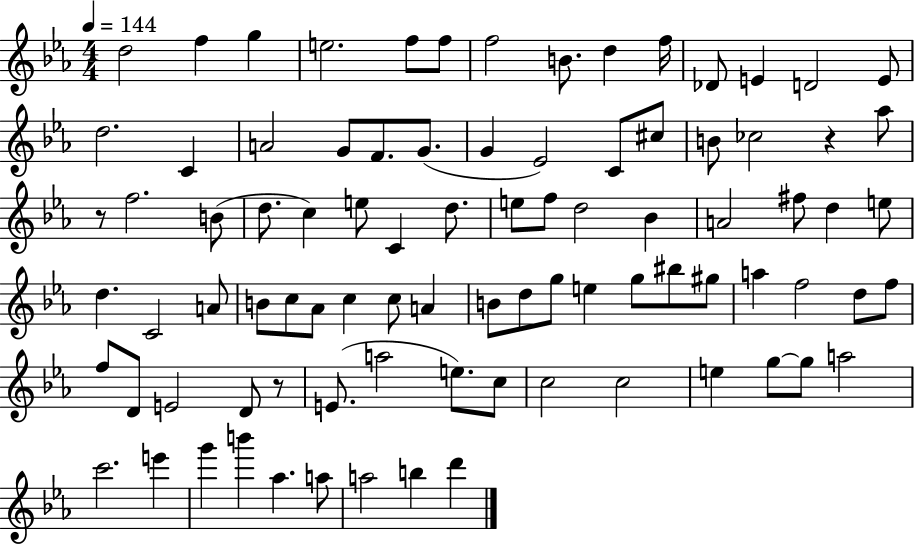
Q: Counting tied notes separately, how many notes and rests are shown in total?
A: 88